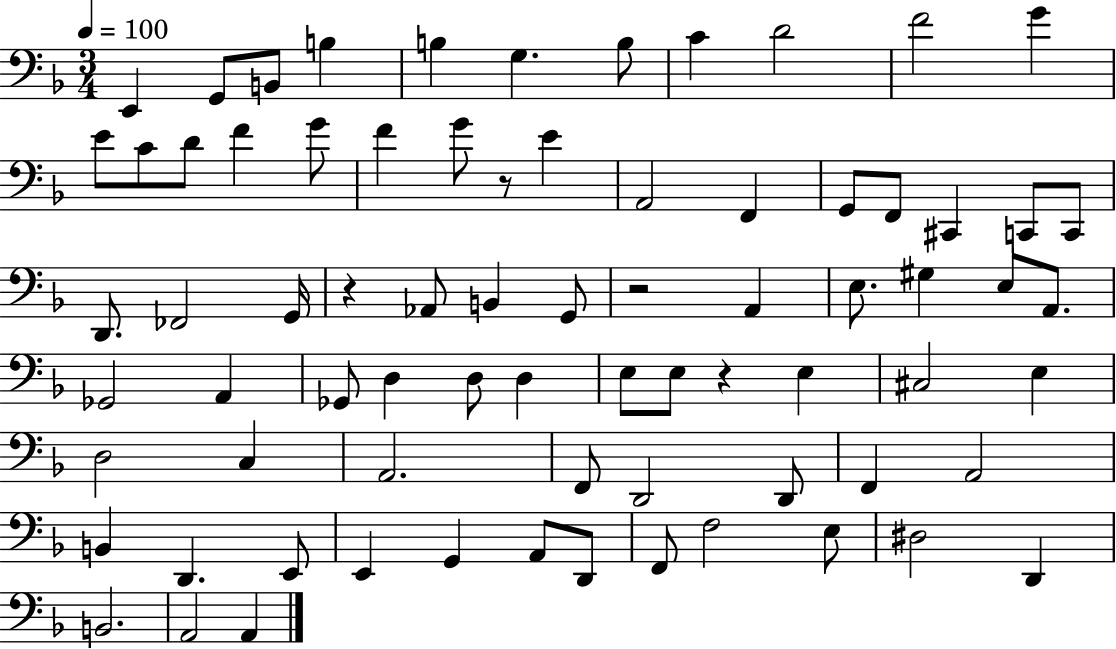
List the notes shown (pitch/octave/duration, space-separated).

E2/q G2/e B2/e B3/q B3/q G3/q. B3/e C4/q D4/h F4/h G4/q E4/e C4/e D4/e F4/q G4/e F4/q G4/e R/e E4/q A2/h F2/q G2/e F2/e C#2/q C2/e C2/e D2/e. Fb2/h G2/s R/q Ab2/e B2/q G2/e R/h A2/q E3/e. G#3/q E3/e A2/e. Gb2/h A2/q Gb2/e D3/q D3/e D3/q E3/e E3/e R/q E3/q C#3/h E3/q D3/h C3/q A2/h. F2/e D2/h D2/e F2/q A2/h B2/q D2/q. E2/e E2/q G2/q A2/e D2/e F2/e F3/h E3/e D#3/h D2/q B2/h. A2/h A2/q